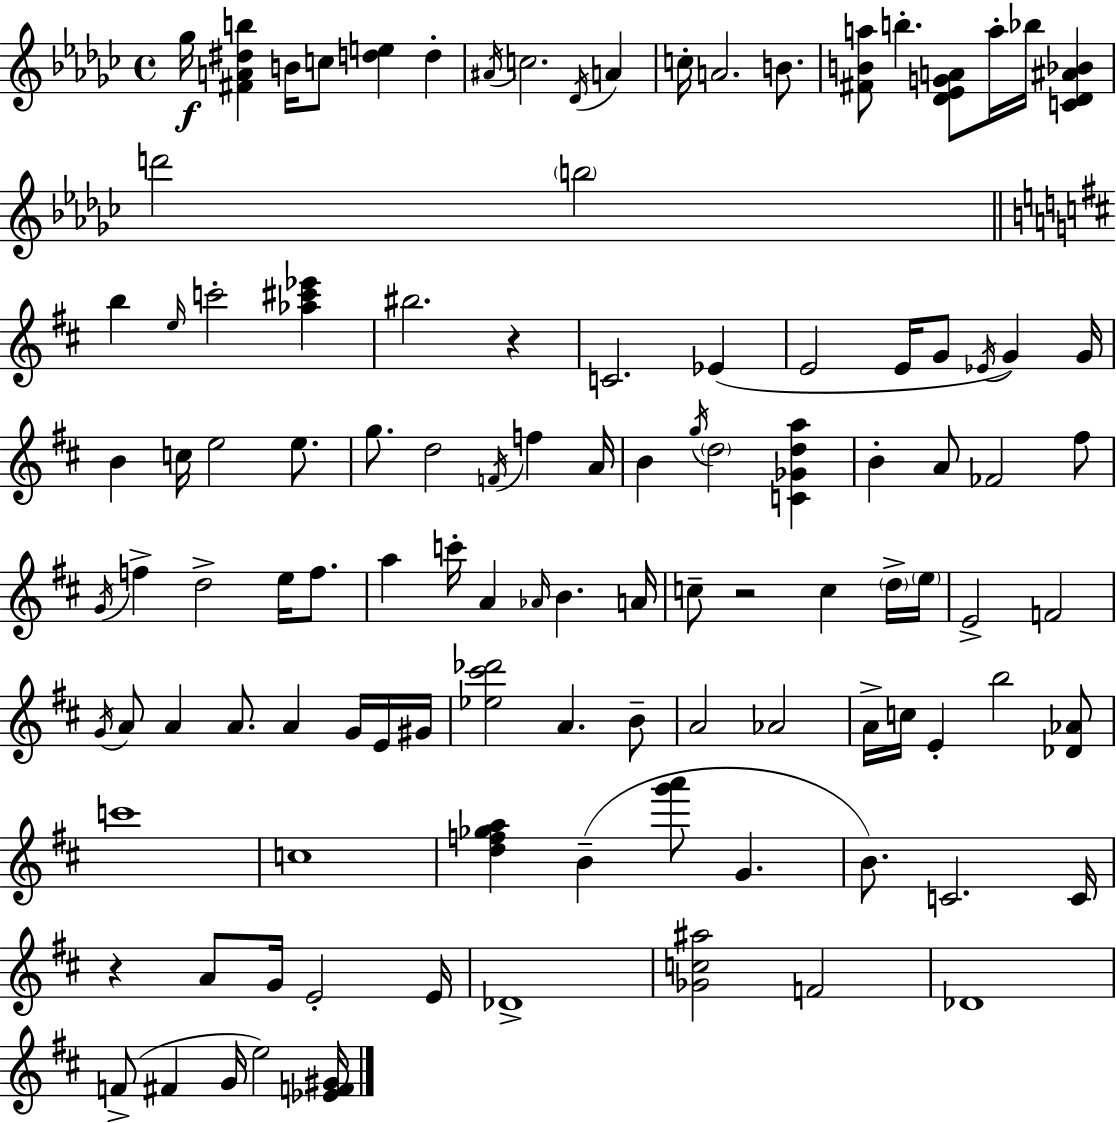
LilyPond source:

{
  \clef treble
  \time 4/4
  \defaultTimeSignature
  \key ees \minor
  ges''16\f <fis' a' dis'' b''>4 b'16 c''8 <d'' e''>4 d''4-. | \acciaccatura { ais'16 } c''2. \acciaccatura { des'16 } a'4 | c''16-. a'2. b'8. | <fis' b' a''>8 b''4.-. <des' ees' g' a'>8 a''16-. bes''16 <c' des' ais' bes'>4 | \break d'''2 \parenthesize b''2 | \bar "||" \break \key d \major b''4 \grace { e''16 } c'''2-. <aes'' cis''' ees'''>4 | bis''2. r4 | c'2. ees'4( | e'2 e'16 g'8 \acciaccatura { ees'16 }) g'4 g'16 | \break b'4 c''16 e''2 e''8. | g''8. d''2 \acciaccatura { f'16 } f''4 a'16 | b'4 \acciaccatura { g''16 } \parenthesize d''2 <c' ges' d'' a''>4 | b'4-. a'8 fes'2 fis''8 | \break \acciaccatura { g'16 } f''4-> d''2-> e''16 f''8. | a''4 c'''16-. a'4 \grace { aes'16 } b'4. a'16 | c''8-- r2 c''4 \parenthesize d''16-> \parenthesize e''16 | e'2-> f'2 | \break \acciaccatura { g'16 } a'8 a'4 a'8. a'4 g'16 e'16 gis'16 | <ees'' cis''' des'''>2 a'4. b'8-- | a'2 aes'2 | a'16-> c''16 e'4-. b''2 <des' aes'>8 | \break c'''1 | c''1 | <d'' f'' ges'' a''>4 b'4--( <g''' a'''>8 g'4. | b'8.) c'2. c'16 | \break r4 a'8 g'16 e'2-. e'16 | des'1-> | <ges' c'' ais''>2 f'2 | des'1 | \break f'8->( fis'4 g'16 e''2) <ees' f' gis'>16 | \bar "|."
}